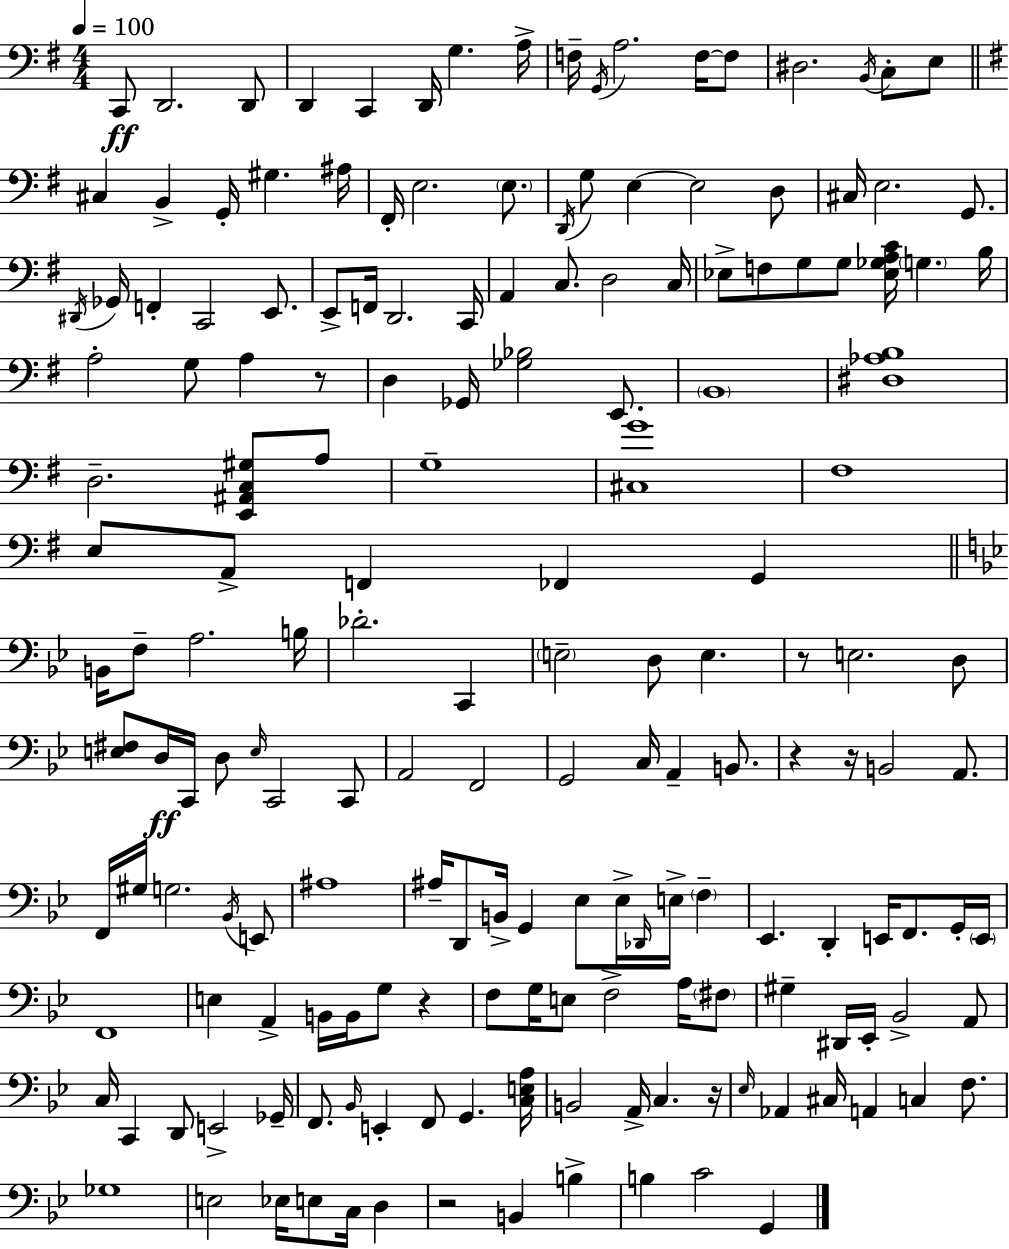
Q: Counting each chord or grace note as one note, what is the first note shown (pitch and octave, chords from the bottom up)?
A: C2